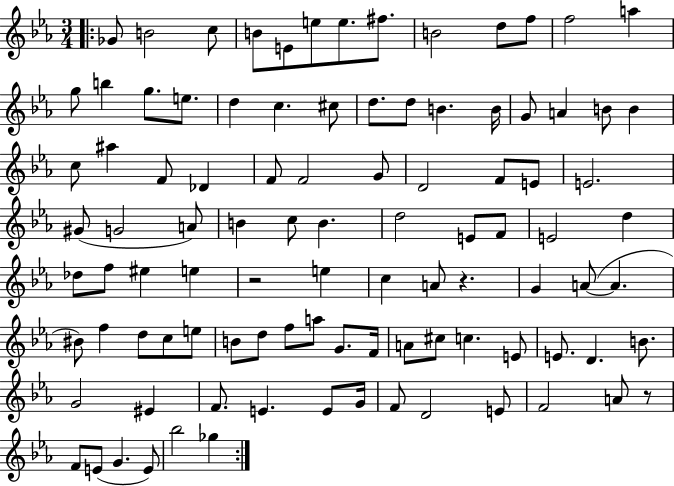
{
  \clef treble
  \numericTimeSignature
  \time 3/4
  \key ees \major
  \repeat volta 2 { \bar ".|:" ges'8 b'2 c''8 | b'8 e'8 e''8 e''8. fis''8. | b'2 d''8 f''8 | f''2 a''4 | \break g''8 b''4 g''8. e''8. | d''4 c''4. cis''8 | d''8. d''8 b'4. b'16 | g'8 a'4 b'8 b'4 | \break c''8 ais''4 f'8 des'4 | f'8 f'2 g'8 | d'2 f'8 e'8 | e'2. | \break gis'8( g'2 a'8) | b'4 c''8 b'4. | d''2 e'8 f'8 | e'2 d''4 | \break des''8 f''8 eis''4 e''4 | r2 e''4 | c''4 a'8 r4. | g'4 a'8~( a'4. | \break bis'8) f''4 d''8 c''8 e''8 | b'8 d''8 f''8 a''8 g'8. f'16 | a'8 cis''8 c''4. e'8 | e'8. d'4. b'8. | \break g'2 eis'4 | f'8. e'4. e'8 g'16 | f'8 d'2 e'8 | f'2 a'8 r8 | \break f'8 e'8( g'4. e'8) | bes''2 ges''4 | }
}